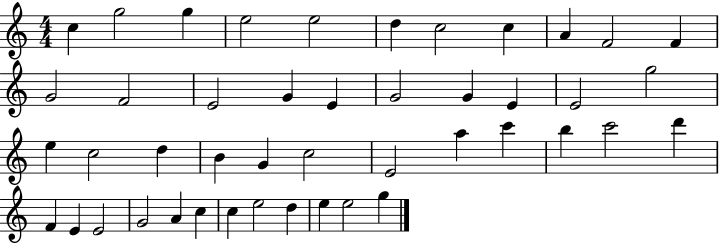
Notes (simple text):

C5/q G5/h G5/q E5/h E5/h D5/q C5/h C5/q A4/q F4/h F4/q G4/h F4/h E4/h G4/q E4/q G4/h G4/q E4/q E4/h G5/h E5/q C5/h D5/q B4/q G4/q C5/h E4/h A5/q C6/q B5/q C6/h D6/q F4/q E4/q E4/h G4/h A4/q C5/q C5/q E5/h D5/q E5/q E5/h G5/q